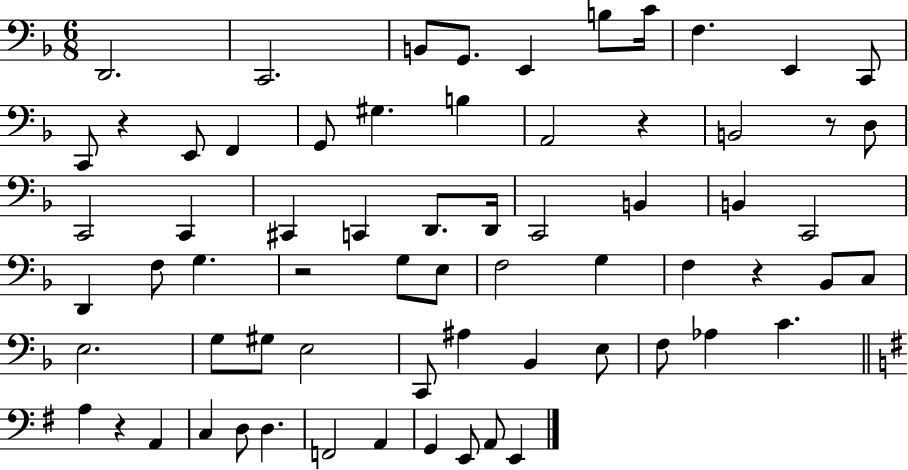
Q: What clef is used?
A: bass